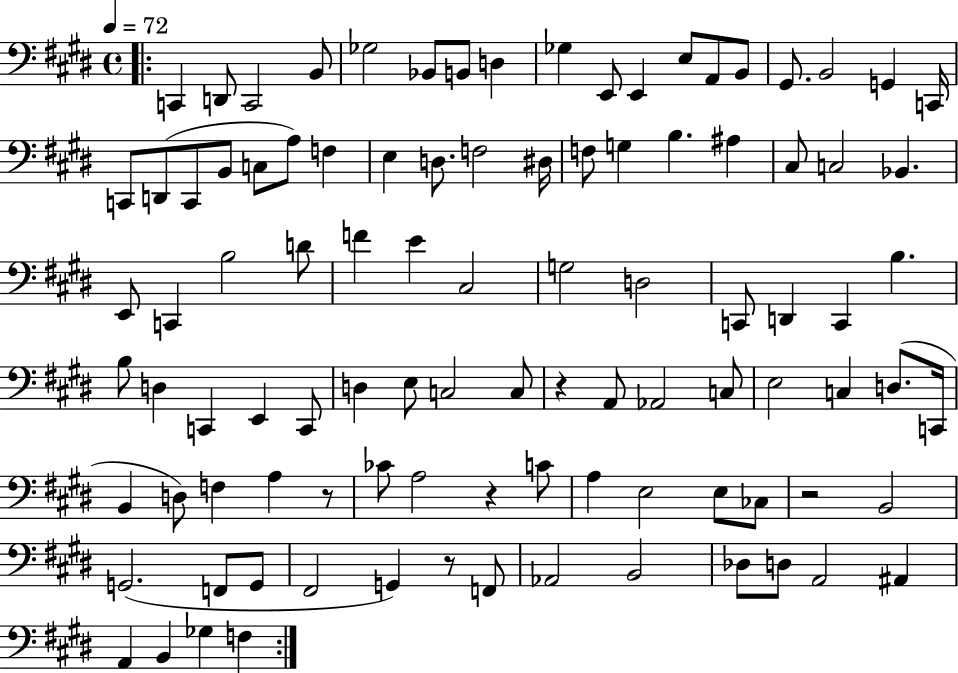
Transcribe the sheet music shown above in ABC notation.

X:1
T:
M:C
L:1/8
Q:1/4=72
K:E clef=bass
|: =C,,2 =D,, =C,,4 B,, | _G,4 _B,, =B,, =D,2 | _G,2 E,, E,,2 E, A,, B,, | G,,3/2 B,,4 =G,,2 =C,,/2 |
=C,, (=D,, =C,, B,, =C, A,) =F,2 | E,2 =D,3/2 =F,4 ^D,/2 | =F, =G,2 B,3 ^A,2 | C, =C,4 _B,,3 |
E,, =C,,2 B,4 =D | =F2 E2 C,4 | =G,4 =D,4 | =C,, =D,,2 =C,,2 B,3 |
B, =D,2 =C,,2 E,,2 =C,, | =D,2 E, =C,4 =C, | z2 A,, _A,,4 =C, | E,4 =C,2 (=D,3/2 =C,,/2 |
B,,2 =D,) =F,2 A,2 z | _C A,4 z2 =C | A,2 E,4 E, _C, | z4 B,,4 |
(=G,,6 =F,, =G,, | F,,4 =G,,2) z =F,, | _A,,4 B,,4 | _D, =D, A,,4 ^A,,2 |
A,,2 B,,2 _G,2 =F,2 :|